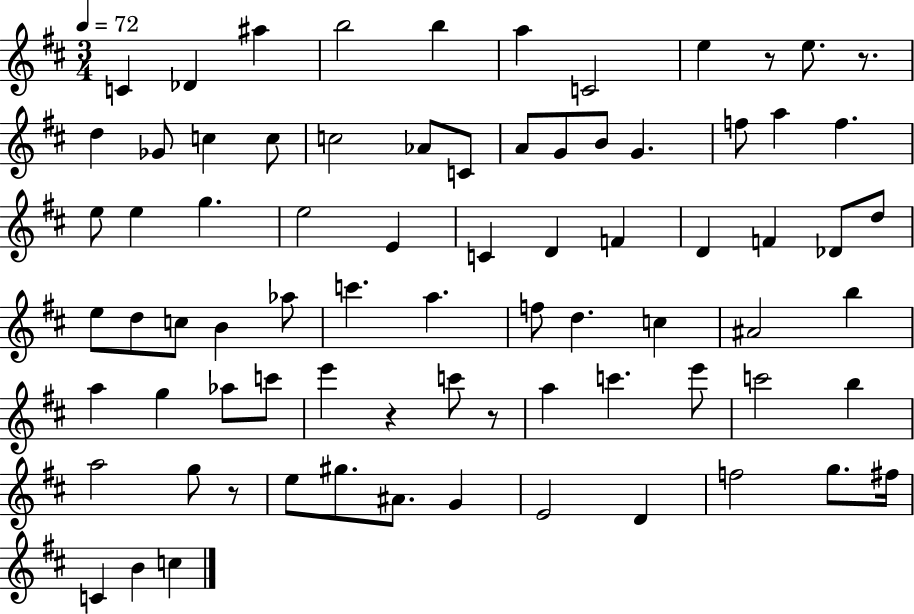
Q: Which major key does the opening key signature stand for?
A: D major